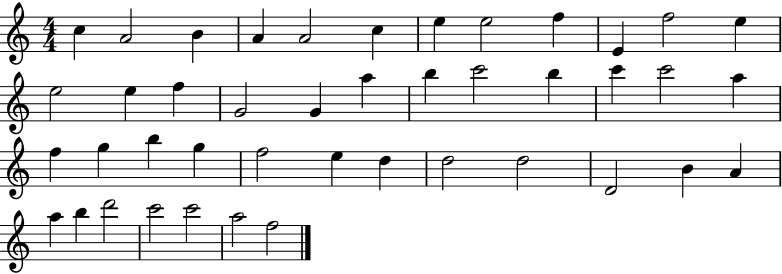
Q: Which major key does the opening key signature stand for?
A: C major